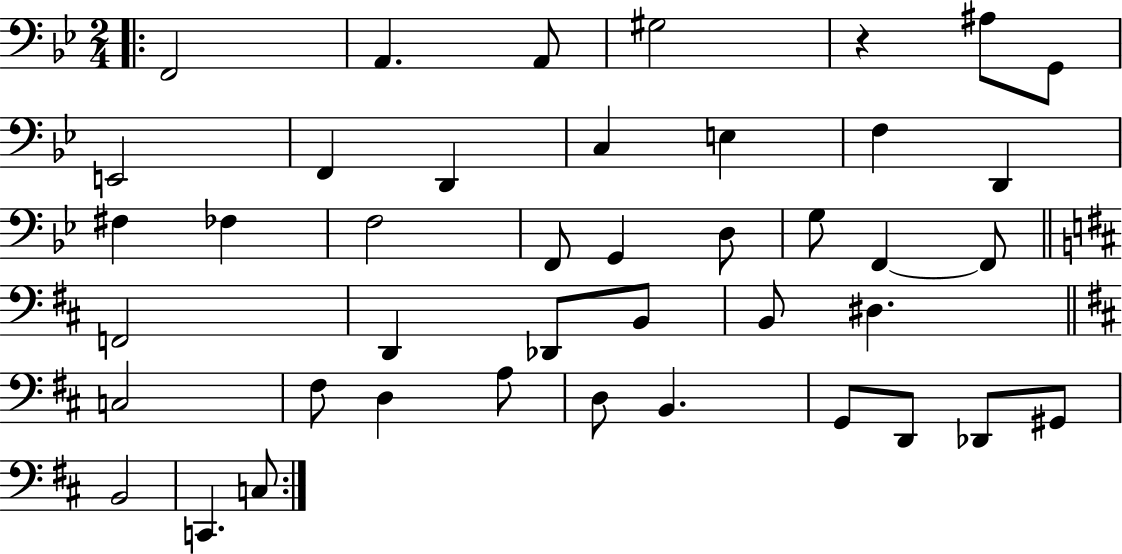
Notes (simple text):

F2/h A2/q. A2/e G#3/h R/q A#3/e G2/e E2/h F2/q D2/q C3/q E3/q F3/q D2/q F#3/q Fb3/q F3/h F2/e G2/q D3/e G3/e F2/q F2/e F2/h D2/q Db2/e B2/e B2/e D#3/q. C3/h F#3/e D3/q A3/e D3/e B2/q. G2/e D2/e Db2/e G#2/e B2/h C2/q. C3/e